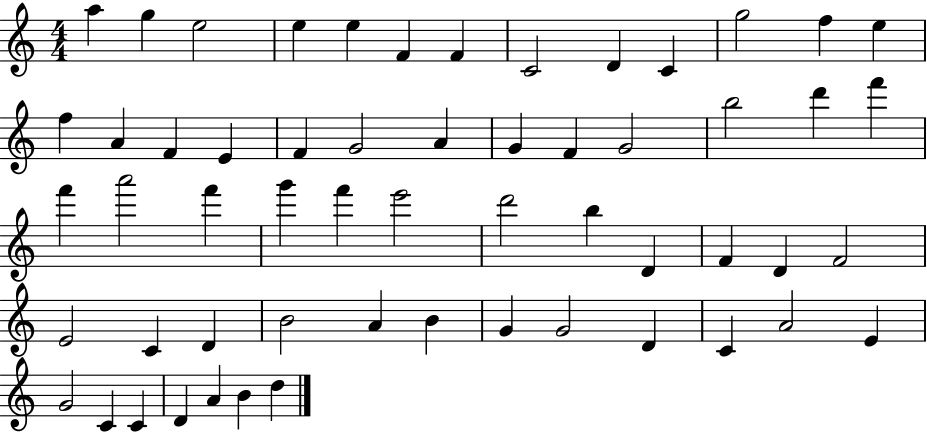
X:1
T:
M:4/4
L:1/8
K:C
a2 g2 e4 | e2 e2 F2 F2 | C4 D2 C2 | g4 f2 e2 |
f2 A2 F2 E2 | F2 G4 A2 | G2 F2 G4 | b4 d'2 f'2 |
f'2 a'4 f'2 | g'2 f'2 e'4 | d'4 b2 D2 | F2 D2 F4 |
E4 C2 D2 | B4 A2 B2 | G2 G4 D2 | C2 A4 E2 |
G4 C2 C2 | D2 A2 B2 d2 |]